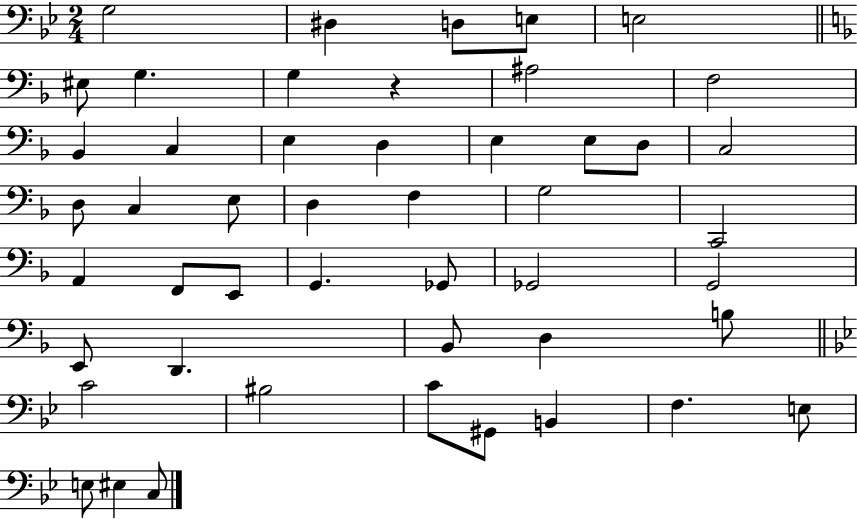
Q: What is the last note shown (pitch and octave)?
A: C3